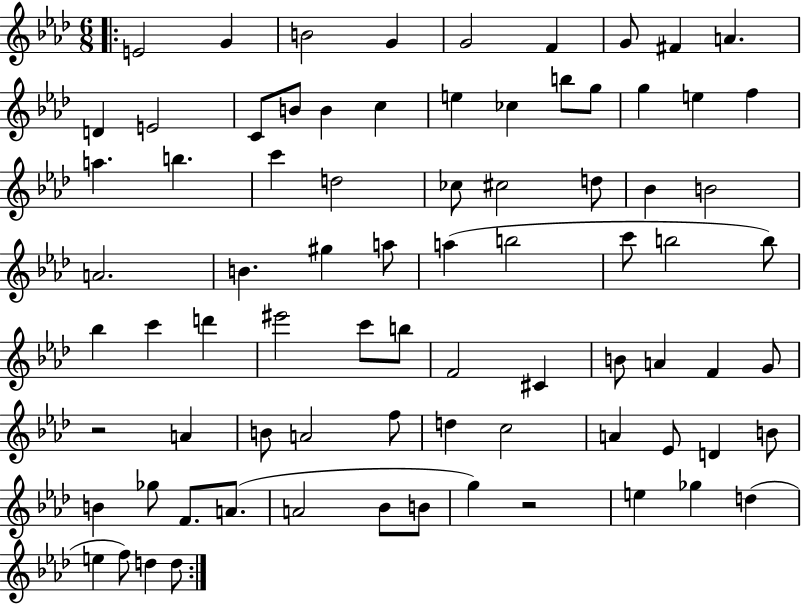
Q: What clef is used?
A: treble